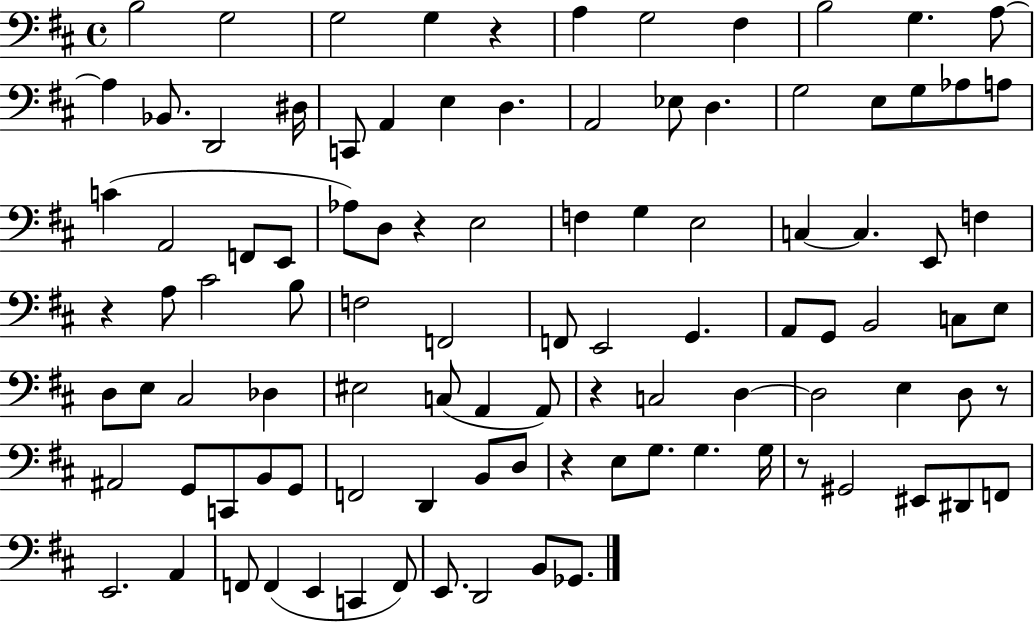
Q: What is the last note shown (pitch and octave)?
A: Gb2